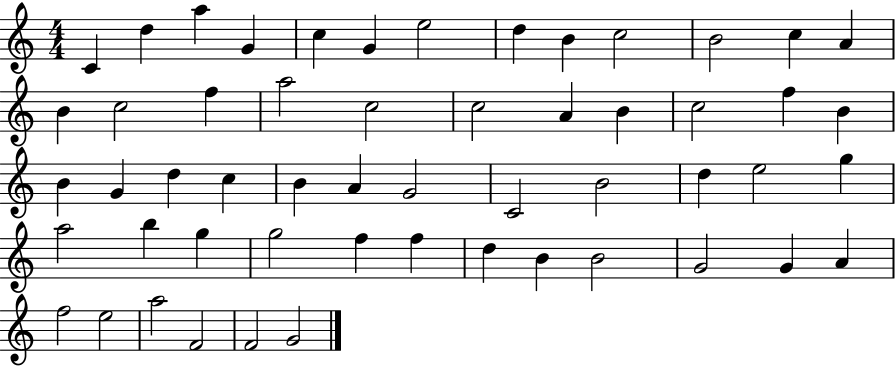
C4/q D5/q A5/q G4/q C5/q G4/q E5/h D5/q B4/q C5/h B4/h C5/q A4/q B4/q C5/h F5/q A5/h C5/h C5/h A4/q B4/q C5/h F5/q B4/q B4/q G4/q D5/q C5/q B4/q A4/q G4/h C4/h B4/h D5/q E5/h G5/q A5/h B5/q G5/q G5/h F5/q F5/q D5/q B4/q B4/h G4/h G4/q A4/q F5/h E5/h A5/h F4/h F4/h G4/h